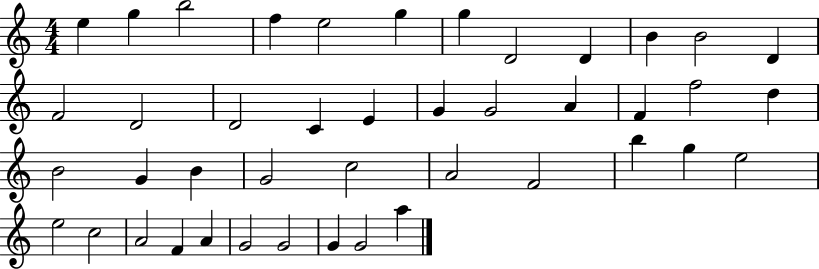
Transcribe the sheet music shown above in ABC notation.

X:1
T:
M:4/4
L:1/8
K:C
e2 g2 b4 | f2 e4 g2 | g2 D4 D2 | B2 B4 D2 |
F4 D4 | D4 C2 E2 | G2 G4 A2 | F2 f4 d2 |
B4 G2 B2 | G4 c4 | A4 F4 | b2 g2 e4 |
e4 c4 | A4 F2 A2 | G4 G4 | G2 G4 a2 |]